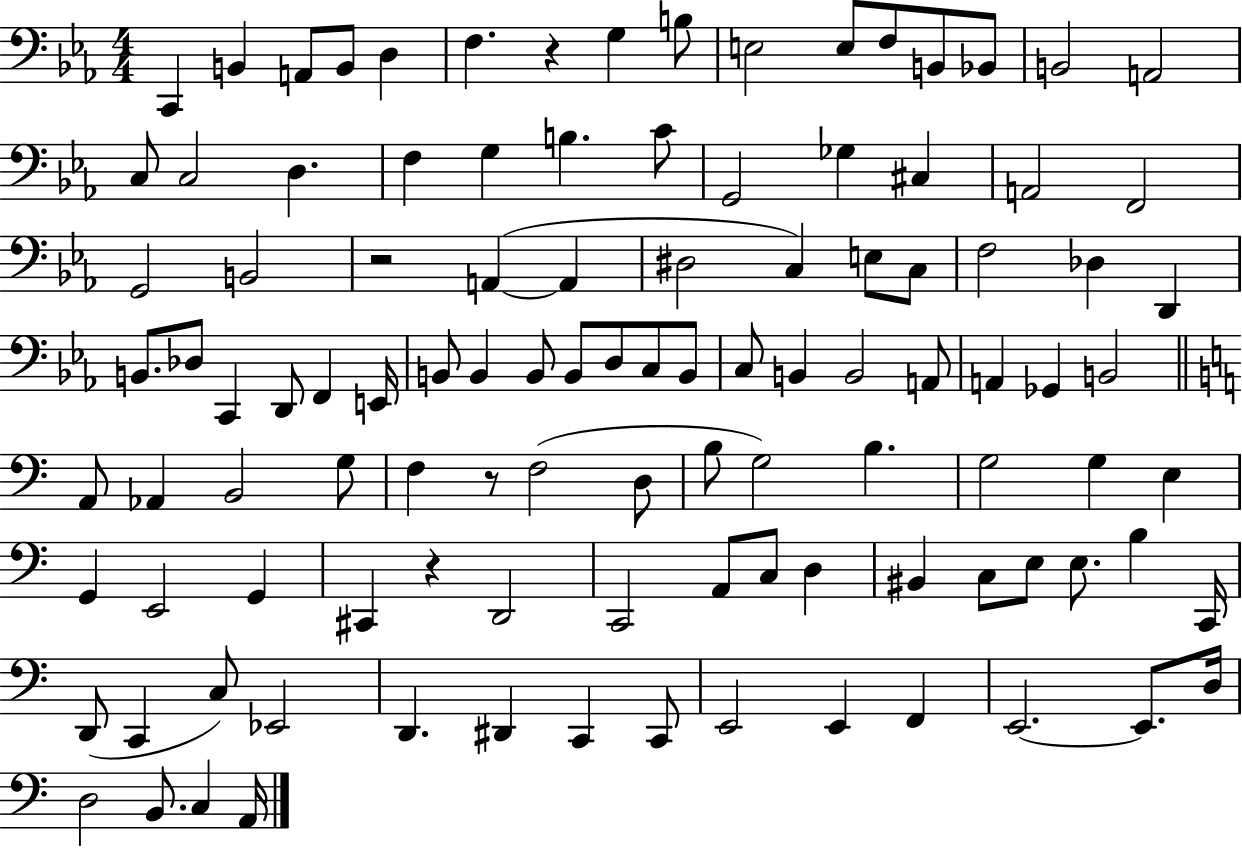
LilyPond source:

{
  \clef bass
  \numericTimeSignature
  \time 4/4
  \key ees \major
  c,4 b,4 a,8 b,8 d4 | f4. r4 g4 b8 | e2 e8 f8 b,8 bes,8 | b,2 a,2 | \break c8 c2 d4. | f4 g4 b4. c'8 | g,2 ges4 cis4 | a,2 f,2 | \break g,2 b,2 | r2 a,4~( a,4 | dis2 c4) e8 c8 | f2 des4 d,4 | \break b,8. des8 c,4 d,8 f,4 e,16 | b,8 b,4 b,8 b,8 d8 c8 b,8 | c8 b,4 b,2 a,8 | a,4 ges,4 b,2 | \break \bar "||" \break \key c \major a,8 aes,4 b,2 g8 | f4 r8 f2( d8 | b8 g2) b4. | g2 g4 e4 | \break g,4 e,2 g,4 | cis,4 r4 d,2 | c,2 a,8 c8 d4 | bis,4 c8 e8 e8. b4 c,16 | \break d,8( c,4 c8) ees,2 | d,4. dis,4 c,4 c,8 | e,2 e,4 f,4 | e,2.~ e,8. d16 | \break d2 b,8. c4 a,16 | \bar "|."
}